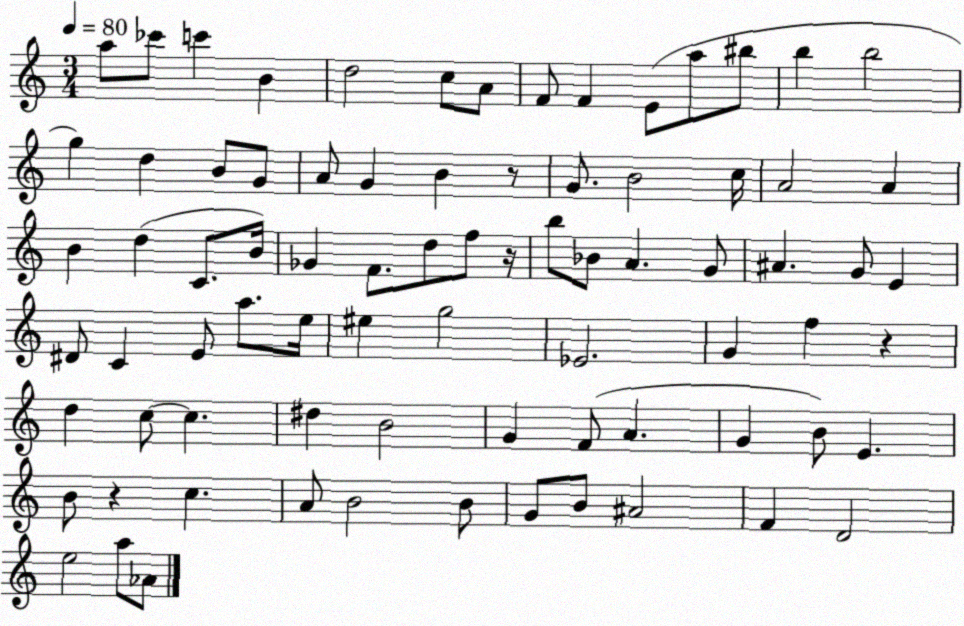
X:1
T:
M:3/4
L:1/8
Q:1/4=80
K:C
a _c' =c'2 B2 | d4 c A | F F2 (E a ^b | b2 b4 |
g2) d2 B G | A G2 B2 z | G3/2 B4 c/2 | A4 A2 |
B2 (d2 C3/2 B/2) | _G2 F3/2 d f z/2 | b _B A3 G | ^A3 G E2 |
^D C2 E a3/2 e/2 | ^e2 g4 | _E6 | G2 f2 z2 |
d2 c- c3 | ^d2 B4 | G2 (F A3 | G2 B) E3 |
B z2 c3 | A B4 B | G B ^A4 | F2 D4 |
e4 a _A |]